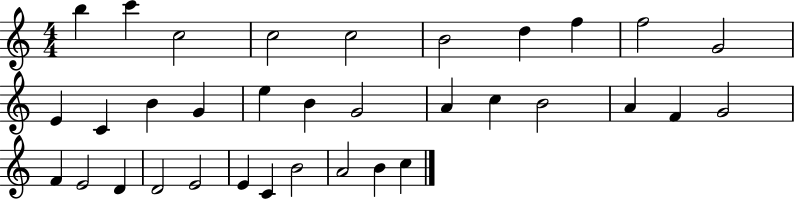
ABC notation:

X:1
T:
M:4/4
L:1/8
K:C
b2 c'2 c4 | c4 c4 | B4 d2 f2 | f4 G4 |
E2 C2 B2 G2 | e2 B2 G4 | A2 c2 B4 | A2 F2 G4 |
F2 E4 D2 | D4 E4 | E2 C2 B4 | A4 B2 c2 |]